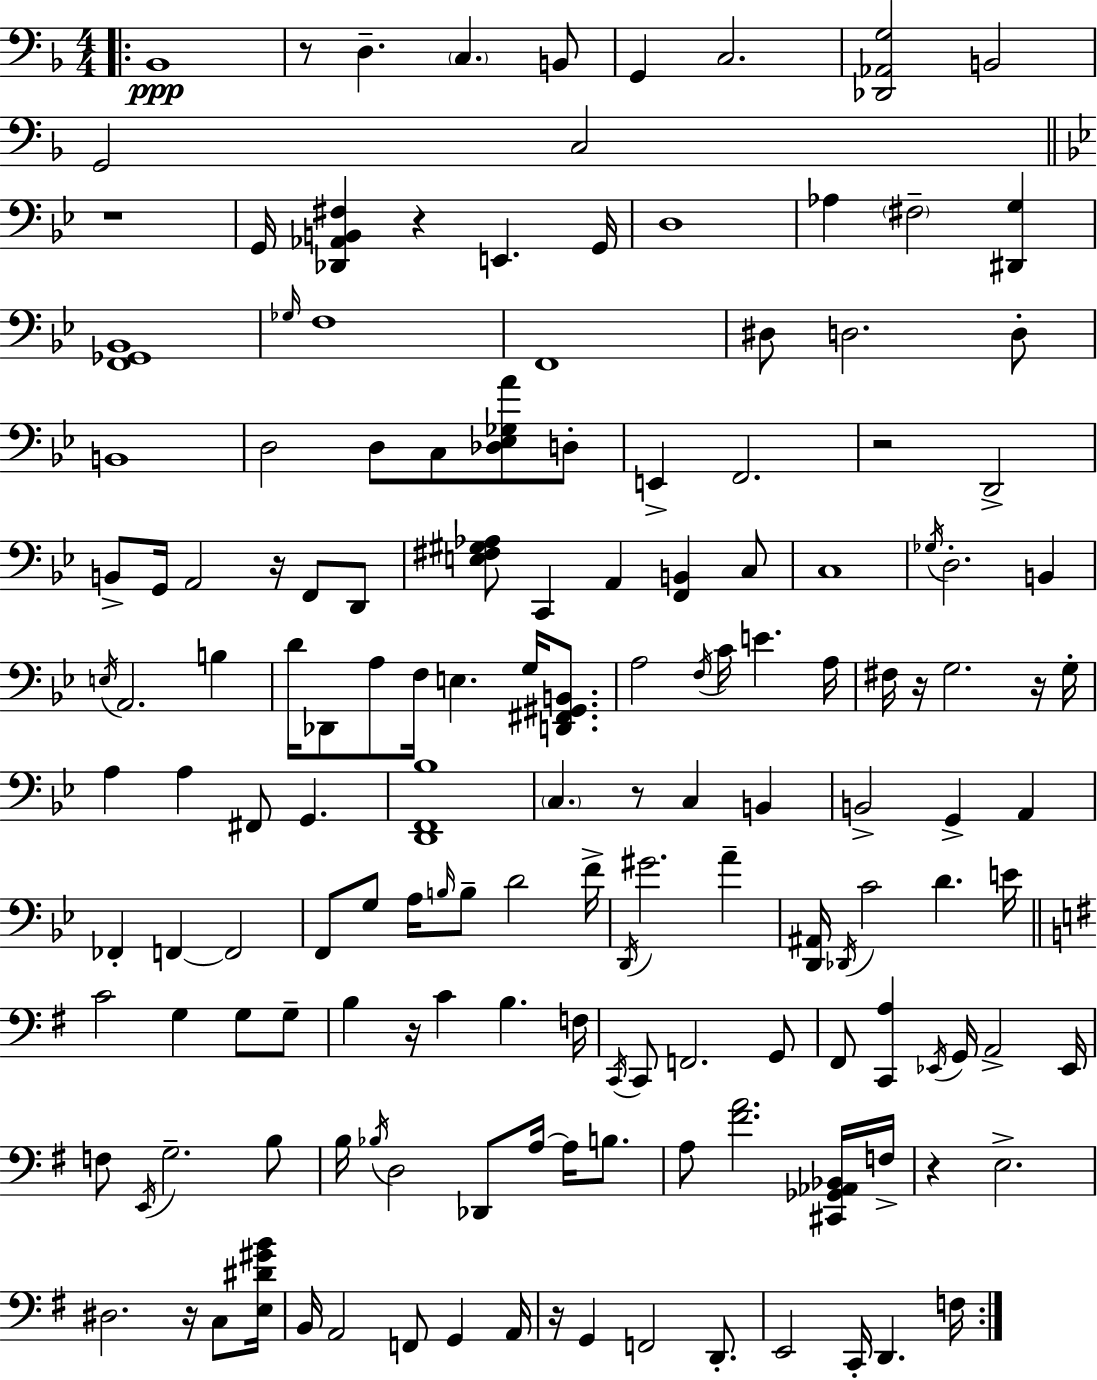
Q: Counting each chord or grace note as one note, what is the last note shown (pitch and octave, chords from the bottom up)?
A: F3